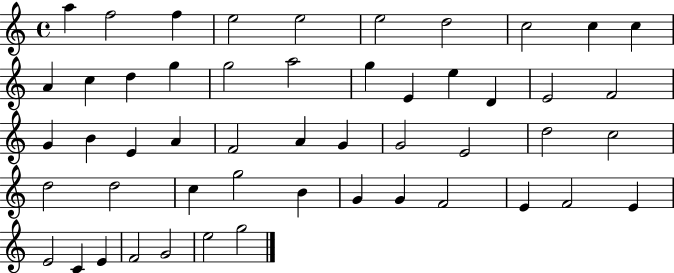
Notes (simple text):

A5/q F5/h F5/q E5/h E5/h E5/h D5/h C5/h C5/q C5/q A4/q C5/q D5/q G5/q G5/h A5/h G5/q E4/q E5/q D4/q E4/h F4/h G4/q B4/q E4/q A4/q F4/h A4/q G4/q G4/h E4/h D5/h C5/h D5/h D5/h C5/q G5/h B4/q G4/q G4/q F4/h E4/q F4/h E4/q E4/h C4/q E4/q F4/h G4/h E5/h G5/h